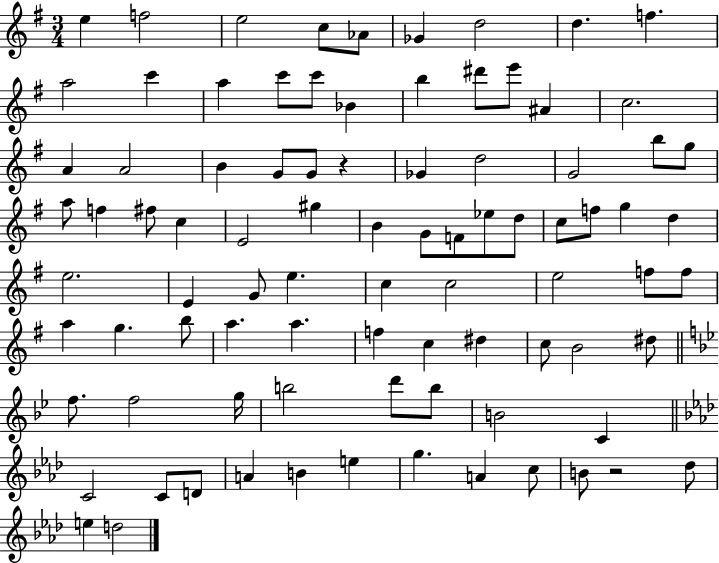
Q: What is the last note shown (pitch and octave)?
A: D5